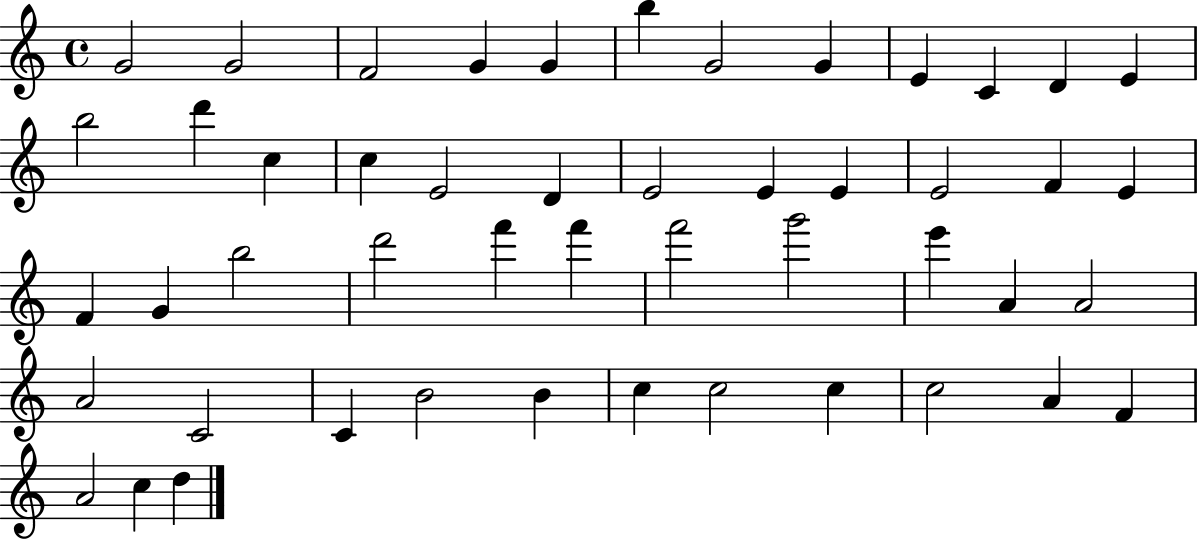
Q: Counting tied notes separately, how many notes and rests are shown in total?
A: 49